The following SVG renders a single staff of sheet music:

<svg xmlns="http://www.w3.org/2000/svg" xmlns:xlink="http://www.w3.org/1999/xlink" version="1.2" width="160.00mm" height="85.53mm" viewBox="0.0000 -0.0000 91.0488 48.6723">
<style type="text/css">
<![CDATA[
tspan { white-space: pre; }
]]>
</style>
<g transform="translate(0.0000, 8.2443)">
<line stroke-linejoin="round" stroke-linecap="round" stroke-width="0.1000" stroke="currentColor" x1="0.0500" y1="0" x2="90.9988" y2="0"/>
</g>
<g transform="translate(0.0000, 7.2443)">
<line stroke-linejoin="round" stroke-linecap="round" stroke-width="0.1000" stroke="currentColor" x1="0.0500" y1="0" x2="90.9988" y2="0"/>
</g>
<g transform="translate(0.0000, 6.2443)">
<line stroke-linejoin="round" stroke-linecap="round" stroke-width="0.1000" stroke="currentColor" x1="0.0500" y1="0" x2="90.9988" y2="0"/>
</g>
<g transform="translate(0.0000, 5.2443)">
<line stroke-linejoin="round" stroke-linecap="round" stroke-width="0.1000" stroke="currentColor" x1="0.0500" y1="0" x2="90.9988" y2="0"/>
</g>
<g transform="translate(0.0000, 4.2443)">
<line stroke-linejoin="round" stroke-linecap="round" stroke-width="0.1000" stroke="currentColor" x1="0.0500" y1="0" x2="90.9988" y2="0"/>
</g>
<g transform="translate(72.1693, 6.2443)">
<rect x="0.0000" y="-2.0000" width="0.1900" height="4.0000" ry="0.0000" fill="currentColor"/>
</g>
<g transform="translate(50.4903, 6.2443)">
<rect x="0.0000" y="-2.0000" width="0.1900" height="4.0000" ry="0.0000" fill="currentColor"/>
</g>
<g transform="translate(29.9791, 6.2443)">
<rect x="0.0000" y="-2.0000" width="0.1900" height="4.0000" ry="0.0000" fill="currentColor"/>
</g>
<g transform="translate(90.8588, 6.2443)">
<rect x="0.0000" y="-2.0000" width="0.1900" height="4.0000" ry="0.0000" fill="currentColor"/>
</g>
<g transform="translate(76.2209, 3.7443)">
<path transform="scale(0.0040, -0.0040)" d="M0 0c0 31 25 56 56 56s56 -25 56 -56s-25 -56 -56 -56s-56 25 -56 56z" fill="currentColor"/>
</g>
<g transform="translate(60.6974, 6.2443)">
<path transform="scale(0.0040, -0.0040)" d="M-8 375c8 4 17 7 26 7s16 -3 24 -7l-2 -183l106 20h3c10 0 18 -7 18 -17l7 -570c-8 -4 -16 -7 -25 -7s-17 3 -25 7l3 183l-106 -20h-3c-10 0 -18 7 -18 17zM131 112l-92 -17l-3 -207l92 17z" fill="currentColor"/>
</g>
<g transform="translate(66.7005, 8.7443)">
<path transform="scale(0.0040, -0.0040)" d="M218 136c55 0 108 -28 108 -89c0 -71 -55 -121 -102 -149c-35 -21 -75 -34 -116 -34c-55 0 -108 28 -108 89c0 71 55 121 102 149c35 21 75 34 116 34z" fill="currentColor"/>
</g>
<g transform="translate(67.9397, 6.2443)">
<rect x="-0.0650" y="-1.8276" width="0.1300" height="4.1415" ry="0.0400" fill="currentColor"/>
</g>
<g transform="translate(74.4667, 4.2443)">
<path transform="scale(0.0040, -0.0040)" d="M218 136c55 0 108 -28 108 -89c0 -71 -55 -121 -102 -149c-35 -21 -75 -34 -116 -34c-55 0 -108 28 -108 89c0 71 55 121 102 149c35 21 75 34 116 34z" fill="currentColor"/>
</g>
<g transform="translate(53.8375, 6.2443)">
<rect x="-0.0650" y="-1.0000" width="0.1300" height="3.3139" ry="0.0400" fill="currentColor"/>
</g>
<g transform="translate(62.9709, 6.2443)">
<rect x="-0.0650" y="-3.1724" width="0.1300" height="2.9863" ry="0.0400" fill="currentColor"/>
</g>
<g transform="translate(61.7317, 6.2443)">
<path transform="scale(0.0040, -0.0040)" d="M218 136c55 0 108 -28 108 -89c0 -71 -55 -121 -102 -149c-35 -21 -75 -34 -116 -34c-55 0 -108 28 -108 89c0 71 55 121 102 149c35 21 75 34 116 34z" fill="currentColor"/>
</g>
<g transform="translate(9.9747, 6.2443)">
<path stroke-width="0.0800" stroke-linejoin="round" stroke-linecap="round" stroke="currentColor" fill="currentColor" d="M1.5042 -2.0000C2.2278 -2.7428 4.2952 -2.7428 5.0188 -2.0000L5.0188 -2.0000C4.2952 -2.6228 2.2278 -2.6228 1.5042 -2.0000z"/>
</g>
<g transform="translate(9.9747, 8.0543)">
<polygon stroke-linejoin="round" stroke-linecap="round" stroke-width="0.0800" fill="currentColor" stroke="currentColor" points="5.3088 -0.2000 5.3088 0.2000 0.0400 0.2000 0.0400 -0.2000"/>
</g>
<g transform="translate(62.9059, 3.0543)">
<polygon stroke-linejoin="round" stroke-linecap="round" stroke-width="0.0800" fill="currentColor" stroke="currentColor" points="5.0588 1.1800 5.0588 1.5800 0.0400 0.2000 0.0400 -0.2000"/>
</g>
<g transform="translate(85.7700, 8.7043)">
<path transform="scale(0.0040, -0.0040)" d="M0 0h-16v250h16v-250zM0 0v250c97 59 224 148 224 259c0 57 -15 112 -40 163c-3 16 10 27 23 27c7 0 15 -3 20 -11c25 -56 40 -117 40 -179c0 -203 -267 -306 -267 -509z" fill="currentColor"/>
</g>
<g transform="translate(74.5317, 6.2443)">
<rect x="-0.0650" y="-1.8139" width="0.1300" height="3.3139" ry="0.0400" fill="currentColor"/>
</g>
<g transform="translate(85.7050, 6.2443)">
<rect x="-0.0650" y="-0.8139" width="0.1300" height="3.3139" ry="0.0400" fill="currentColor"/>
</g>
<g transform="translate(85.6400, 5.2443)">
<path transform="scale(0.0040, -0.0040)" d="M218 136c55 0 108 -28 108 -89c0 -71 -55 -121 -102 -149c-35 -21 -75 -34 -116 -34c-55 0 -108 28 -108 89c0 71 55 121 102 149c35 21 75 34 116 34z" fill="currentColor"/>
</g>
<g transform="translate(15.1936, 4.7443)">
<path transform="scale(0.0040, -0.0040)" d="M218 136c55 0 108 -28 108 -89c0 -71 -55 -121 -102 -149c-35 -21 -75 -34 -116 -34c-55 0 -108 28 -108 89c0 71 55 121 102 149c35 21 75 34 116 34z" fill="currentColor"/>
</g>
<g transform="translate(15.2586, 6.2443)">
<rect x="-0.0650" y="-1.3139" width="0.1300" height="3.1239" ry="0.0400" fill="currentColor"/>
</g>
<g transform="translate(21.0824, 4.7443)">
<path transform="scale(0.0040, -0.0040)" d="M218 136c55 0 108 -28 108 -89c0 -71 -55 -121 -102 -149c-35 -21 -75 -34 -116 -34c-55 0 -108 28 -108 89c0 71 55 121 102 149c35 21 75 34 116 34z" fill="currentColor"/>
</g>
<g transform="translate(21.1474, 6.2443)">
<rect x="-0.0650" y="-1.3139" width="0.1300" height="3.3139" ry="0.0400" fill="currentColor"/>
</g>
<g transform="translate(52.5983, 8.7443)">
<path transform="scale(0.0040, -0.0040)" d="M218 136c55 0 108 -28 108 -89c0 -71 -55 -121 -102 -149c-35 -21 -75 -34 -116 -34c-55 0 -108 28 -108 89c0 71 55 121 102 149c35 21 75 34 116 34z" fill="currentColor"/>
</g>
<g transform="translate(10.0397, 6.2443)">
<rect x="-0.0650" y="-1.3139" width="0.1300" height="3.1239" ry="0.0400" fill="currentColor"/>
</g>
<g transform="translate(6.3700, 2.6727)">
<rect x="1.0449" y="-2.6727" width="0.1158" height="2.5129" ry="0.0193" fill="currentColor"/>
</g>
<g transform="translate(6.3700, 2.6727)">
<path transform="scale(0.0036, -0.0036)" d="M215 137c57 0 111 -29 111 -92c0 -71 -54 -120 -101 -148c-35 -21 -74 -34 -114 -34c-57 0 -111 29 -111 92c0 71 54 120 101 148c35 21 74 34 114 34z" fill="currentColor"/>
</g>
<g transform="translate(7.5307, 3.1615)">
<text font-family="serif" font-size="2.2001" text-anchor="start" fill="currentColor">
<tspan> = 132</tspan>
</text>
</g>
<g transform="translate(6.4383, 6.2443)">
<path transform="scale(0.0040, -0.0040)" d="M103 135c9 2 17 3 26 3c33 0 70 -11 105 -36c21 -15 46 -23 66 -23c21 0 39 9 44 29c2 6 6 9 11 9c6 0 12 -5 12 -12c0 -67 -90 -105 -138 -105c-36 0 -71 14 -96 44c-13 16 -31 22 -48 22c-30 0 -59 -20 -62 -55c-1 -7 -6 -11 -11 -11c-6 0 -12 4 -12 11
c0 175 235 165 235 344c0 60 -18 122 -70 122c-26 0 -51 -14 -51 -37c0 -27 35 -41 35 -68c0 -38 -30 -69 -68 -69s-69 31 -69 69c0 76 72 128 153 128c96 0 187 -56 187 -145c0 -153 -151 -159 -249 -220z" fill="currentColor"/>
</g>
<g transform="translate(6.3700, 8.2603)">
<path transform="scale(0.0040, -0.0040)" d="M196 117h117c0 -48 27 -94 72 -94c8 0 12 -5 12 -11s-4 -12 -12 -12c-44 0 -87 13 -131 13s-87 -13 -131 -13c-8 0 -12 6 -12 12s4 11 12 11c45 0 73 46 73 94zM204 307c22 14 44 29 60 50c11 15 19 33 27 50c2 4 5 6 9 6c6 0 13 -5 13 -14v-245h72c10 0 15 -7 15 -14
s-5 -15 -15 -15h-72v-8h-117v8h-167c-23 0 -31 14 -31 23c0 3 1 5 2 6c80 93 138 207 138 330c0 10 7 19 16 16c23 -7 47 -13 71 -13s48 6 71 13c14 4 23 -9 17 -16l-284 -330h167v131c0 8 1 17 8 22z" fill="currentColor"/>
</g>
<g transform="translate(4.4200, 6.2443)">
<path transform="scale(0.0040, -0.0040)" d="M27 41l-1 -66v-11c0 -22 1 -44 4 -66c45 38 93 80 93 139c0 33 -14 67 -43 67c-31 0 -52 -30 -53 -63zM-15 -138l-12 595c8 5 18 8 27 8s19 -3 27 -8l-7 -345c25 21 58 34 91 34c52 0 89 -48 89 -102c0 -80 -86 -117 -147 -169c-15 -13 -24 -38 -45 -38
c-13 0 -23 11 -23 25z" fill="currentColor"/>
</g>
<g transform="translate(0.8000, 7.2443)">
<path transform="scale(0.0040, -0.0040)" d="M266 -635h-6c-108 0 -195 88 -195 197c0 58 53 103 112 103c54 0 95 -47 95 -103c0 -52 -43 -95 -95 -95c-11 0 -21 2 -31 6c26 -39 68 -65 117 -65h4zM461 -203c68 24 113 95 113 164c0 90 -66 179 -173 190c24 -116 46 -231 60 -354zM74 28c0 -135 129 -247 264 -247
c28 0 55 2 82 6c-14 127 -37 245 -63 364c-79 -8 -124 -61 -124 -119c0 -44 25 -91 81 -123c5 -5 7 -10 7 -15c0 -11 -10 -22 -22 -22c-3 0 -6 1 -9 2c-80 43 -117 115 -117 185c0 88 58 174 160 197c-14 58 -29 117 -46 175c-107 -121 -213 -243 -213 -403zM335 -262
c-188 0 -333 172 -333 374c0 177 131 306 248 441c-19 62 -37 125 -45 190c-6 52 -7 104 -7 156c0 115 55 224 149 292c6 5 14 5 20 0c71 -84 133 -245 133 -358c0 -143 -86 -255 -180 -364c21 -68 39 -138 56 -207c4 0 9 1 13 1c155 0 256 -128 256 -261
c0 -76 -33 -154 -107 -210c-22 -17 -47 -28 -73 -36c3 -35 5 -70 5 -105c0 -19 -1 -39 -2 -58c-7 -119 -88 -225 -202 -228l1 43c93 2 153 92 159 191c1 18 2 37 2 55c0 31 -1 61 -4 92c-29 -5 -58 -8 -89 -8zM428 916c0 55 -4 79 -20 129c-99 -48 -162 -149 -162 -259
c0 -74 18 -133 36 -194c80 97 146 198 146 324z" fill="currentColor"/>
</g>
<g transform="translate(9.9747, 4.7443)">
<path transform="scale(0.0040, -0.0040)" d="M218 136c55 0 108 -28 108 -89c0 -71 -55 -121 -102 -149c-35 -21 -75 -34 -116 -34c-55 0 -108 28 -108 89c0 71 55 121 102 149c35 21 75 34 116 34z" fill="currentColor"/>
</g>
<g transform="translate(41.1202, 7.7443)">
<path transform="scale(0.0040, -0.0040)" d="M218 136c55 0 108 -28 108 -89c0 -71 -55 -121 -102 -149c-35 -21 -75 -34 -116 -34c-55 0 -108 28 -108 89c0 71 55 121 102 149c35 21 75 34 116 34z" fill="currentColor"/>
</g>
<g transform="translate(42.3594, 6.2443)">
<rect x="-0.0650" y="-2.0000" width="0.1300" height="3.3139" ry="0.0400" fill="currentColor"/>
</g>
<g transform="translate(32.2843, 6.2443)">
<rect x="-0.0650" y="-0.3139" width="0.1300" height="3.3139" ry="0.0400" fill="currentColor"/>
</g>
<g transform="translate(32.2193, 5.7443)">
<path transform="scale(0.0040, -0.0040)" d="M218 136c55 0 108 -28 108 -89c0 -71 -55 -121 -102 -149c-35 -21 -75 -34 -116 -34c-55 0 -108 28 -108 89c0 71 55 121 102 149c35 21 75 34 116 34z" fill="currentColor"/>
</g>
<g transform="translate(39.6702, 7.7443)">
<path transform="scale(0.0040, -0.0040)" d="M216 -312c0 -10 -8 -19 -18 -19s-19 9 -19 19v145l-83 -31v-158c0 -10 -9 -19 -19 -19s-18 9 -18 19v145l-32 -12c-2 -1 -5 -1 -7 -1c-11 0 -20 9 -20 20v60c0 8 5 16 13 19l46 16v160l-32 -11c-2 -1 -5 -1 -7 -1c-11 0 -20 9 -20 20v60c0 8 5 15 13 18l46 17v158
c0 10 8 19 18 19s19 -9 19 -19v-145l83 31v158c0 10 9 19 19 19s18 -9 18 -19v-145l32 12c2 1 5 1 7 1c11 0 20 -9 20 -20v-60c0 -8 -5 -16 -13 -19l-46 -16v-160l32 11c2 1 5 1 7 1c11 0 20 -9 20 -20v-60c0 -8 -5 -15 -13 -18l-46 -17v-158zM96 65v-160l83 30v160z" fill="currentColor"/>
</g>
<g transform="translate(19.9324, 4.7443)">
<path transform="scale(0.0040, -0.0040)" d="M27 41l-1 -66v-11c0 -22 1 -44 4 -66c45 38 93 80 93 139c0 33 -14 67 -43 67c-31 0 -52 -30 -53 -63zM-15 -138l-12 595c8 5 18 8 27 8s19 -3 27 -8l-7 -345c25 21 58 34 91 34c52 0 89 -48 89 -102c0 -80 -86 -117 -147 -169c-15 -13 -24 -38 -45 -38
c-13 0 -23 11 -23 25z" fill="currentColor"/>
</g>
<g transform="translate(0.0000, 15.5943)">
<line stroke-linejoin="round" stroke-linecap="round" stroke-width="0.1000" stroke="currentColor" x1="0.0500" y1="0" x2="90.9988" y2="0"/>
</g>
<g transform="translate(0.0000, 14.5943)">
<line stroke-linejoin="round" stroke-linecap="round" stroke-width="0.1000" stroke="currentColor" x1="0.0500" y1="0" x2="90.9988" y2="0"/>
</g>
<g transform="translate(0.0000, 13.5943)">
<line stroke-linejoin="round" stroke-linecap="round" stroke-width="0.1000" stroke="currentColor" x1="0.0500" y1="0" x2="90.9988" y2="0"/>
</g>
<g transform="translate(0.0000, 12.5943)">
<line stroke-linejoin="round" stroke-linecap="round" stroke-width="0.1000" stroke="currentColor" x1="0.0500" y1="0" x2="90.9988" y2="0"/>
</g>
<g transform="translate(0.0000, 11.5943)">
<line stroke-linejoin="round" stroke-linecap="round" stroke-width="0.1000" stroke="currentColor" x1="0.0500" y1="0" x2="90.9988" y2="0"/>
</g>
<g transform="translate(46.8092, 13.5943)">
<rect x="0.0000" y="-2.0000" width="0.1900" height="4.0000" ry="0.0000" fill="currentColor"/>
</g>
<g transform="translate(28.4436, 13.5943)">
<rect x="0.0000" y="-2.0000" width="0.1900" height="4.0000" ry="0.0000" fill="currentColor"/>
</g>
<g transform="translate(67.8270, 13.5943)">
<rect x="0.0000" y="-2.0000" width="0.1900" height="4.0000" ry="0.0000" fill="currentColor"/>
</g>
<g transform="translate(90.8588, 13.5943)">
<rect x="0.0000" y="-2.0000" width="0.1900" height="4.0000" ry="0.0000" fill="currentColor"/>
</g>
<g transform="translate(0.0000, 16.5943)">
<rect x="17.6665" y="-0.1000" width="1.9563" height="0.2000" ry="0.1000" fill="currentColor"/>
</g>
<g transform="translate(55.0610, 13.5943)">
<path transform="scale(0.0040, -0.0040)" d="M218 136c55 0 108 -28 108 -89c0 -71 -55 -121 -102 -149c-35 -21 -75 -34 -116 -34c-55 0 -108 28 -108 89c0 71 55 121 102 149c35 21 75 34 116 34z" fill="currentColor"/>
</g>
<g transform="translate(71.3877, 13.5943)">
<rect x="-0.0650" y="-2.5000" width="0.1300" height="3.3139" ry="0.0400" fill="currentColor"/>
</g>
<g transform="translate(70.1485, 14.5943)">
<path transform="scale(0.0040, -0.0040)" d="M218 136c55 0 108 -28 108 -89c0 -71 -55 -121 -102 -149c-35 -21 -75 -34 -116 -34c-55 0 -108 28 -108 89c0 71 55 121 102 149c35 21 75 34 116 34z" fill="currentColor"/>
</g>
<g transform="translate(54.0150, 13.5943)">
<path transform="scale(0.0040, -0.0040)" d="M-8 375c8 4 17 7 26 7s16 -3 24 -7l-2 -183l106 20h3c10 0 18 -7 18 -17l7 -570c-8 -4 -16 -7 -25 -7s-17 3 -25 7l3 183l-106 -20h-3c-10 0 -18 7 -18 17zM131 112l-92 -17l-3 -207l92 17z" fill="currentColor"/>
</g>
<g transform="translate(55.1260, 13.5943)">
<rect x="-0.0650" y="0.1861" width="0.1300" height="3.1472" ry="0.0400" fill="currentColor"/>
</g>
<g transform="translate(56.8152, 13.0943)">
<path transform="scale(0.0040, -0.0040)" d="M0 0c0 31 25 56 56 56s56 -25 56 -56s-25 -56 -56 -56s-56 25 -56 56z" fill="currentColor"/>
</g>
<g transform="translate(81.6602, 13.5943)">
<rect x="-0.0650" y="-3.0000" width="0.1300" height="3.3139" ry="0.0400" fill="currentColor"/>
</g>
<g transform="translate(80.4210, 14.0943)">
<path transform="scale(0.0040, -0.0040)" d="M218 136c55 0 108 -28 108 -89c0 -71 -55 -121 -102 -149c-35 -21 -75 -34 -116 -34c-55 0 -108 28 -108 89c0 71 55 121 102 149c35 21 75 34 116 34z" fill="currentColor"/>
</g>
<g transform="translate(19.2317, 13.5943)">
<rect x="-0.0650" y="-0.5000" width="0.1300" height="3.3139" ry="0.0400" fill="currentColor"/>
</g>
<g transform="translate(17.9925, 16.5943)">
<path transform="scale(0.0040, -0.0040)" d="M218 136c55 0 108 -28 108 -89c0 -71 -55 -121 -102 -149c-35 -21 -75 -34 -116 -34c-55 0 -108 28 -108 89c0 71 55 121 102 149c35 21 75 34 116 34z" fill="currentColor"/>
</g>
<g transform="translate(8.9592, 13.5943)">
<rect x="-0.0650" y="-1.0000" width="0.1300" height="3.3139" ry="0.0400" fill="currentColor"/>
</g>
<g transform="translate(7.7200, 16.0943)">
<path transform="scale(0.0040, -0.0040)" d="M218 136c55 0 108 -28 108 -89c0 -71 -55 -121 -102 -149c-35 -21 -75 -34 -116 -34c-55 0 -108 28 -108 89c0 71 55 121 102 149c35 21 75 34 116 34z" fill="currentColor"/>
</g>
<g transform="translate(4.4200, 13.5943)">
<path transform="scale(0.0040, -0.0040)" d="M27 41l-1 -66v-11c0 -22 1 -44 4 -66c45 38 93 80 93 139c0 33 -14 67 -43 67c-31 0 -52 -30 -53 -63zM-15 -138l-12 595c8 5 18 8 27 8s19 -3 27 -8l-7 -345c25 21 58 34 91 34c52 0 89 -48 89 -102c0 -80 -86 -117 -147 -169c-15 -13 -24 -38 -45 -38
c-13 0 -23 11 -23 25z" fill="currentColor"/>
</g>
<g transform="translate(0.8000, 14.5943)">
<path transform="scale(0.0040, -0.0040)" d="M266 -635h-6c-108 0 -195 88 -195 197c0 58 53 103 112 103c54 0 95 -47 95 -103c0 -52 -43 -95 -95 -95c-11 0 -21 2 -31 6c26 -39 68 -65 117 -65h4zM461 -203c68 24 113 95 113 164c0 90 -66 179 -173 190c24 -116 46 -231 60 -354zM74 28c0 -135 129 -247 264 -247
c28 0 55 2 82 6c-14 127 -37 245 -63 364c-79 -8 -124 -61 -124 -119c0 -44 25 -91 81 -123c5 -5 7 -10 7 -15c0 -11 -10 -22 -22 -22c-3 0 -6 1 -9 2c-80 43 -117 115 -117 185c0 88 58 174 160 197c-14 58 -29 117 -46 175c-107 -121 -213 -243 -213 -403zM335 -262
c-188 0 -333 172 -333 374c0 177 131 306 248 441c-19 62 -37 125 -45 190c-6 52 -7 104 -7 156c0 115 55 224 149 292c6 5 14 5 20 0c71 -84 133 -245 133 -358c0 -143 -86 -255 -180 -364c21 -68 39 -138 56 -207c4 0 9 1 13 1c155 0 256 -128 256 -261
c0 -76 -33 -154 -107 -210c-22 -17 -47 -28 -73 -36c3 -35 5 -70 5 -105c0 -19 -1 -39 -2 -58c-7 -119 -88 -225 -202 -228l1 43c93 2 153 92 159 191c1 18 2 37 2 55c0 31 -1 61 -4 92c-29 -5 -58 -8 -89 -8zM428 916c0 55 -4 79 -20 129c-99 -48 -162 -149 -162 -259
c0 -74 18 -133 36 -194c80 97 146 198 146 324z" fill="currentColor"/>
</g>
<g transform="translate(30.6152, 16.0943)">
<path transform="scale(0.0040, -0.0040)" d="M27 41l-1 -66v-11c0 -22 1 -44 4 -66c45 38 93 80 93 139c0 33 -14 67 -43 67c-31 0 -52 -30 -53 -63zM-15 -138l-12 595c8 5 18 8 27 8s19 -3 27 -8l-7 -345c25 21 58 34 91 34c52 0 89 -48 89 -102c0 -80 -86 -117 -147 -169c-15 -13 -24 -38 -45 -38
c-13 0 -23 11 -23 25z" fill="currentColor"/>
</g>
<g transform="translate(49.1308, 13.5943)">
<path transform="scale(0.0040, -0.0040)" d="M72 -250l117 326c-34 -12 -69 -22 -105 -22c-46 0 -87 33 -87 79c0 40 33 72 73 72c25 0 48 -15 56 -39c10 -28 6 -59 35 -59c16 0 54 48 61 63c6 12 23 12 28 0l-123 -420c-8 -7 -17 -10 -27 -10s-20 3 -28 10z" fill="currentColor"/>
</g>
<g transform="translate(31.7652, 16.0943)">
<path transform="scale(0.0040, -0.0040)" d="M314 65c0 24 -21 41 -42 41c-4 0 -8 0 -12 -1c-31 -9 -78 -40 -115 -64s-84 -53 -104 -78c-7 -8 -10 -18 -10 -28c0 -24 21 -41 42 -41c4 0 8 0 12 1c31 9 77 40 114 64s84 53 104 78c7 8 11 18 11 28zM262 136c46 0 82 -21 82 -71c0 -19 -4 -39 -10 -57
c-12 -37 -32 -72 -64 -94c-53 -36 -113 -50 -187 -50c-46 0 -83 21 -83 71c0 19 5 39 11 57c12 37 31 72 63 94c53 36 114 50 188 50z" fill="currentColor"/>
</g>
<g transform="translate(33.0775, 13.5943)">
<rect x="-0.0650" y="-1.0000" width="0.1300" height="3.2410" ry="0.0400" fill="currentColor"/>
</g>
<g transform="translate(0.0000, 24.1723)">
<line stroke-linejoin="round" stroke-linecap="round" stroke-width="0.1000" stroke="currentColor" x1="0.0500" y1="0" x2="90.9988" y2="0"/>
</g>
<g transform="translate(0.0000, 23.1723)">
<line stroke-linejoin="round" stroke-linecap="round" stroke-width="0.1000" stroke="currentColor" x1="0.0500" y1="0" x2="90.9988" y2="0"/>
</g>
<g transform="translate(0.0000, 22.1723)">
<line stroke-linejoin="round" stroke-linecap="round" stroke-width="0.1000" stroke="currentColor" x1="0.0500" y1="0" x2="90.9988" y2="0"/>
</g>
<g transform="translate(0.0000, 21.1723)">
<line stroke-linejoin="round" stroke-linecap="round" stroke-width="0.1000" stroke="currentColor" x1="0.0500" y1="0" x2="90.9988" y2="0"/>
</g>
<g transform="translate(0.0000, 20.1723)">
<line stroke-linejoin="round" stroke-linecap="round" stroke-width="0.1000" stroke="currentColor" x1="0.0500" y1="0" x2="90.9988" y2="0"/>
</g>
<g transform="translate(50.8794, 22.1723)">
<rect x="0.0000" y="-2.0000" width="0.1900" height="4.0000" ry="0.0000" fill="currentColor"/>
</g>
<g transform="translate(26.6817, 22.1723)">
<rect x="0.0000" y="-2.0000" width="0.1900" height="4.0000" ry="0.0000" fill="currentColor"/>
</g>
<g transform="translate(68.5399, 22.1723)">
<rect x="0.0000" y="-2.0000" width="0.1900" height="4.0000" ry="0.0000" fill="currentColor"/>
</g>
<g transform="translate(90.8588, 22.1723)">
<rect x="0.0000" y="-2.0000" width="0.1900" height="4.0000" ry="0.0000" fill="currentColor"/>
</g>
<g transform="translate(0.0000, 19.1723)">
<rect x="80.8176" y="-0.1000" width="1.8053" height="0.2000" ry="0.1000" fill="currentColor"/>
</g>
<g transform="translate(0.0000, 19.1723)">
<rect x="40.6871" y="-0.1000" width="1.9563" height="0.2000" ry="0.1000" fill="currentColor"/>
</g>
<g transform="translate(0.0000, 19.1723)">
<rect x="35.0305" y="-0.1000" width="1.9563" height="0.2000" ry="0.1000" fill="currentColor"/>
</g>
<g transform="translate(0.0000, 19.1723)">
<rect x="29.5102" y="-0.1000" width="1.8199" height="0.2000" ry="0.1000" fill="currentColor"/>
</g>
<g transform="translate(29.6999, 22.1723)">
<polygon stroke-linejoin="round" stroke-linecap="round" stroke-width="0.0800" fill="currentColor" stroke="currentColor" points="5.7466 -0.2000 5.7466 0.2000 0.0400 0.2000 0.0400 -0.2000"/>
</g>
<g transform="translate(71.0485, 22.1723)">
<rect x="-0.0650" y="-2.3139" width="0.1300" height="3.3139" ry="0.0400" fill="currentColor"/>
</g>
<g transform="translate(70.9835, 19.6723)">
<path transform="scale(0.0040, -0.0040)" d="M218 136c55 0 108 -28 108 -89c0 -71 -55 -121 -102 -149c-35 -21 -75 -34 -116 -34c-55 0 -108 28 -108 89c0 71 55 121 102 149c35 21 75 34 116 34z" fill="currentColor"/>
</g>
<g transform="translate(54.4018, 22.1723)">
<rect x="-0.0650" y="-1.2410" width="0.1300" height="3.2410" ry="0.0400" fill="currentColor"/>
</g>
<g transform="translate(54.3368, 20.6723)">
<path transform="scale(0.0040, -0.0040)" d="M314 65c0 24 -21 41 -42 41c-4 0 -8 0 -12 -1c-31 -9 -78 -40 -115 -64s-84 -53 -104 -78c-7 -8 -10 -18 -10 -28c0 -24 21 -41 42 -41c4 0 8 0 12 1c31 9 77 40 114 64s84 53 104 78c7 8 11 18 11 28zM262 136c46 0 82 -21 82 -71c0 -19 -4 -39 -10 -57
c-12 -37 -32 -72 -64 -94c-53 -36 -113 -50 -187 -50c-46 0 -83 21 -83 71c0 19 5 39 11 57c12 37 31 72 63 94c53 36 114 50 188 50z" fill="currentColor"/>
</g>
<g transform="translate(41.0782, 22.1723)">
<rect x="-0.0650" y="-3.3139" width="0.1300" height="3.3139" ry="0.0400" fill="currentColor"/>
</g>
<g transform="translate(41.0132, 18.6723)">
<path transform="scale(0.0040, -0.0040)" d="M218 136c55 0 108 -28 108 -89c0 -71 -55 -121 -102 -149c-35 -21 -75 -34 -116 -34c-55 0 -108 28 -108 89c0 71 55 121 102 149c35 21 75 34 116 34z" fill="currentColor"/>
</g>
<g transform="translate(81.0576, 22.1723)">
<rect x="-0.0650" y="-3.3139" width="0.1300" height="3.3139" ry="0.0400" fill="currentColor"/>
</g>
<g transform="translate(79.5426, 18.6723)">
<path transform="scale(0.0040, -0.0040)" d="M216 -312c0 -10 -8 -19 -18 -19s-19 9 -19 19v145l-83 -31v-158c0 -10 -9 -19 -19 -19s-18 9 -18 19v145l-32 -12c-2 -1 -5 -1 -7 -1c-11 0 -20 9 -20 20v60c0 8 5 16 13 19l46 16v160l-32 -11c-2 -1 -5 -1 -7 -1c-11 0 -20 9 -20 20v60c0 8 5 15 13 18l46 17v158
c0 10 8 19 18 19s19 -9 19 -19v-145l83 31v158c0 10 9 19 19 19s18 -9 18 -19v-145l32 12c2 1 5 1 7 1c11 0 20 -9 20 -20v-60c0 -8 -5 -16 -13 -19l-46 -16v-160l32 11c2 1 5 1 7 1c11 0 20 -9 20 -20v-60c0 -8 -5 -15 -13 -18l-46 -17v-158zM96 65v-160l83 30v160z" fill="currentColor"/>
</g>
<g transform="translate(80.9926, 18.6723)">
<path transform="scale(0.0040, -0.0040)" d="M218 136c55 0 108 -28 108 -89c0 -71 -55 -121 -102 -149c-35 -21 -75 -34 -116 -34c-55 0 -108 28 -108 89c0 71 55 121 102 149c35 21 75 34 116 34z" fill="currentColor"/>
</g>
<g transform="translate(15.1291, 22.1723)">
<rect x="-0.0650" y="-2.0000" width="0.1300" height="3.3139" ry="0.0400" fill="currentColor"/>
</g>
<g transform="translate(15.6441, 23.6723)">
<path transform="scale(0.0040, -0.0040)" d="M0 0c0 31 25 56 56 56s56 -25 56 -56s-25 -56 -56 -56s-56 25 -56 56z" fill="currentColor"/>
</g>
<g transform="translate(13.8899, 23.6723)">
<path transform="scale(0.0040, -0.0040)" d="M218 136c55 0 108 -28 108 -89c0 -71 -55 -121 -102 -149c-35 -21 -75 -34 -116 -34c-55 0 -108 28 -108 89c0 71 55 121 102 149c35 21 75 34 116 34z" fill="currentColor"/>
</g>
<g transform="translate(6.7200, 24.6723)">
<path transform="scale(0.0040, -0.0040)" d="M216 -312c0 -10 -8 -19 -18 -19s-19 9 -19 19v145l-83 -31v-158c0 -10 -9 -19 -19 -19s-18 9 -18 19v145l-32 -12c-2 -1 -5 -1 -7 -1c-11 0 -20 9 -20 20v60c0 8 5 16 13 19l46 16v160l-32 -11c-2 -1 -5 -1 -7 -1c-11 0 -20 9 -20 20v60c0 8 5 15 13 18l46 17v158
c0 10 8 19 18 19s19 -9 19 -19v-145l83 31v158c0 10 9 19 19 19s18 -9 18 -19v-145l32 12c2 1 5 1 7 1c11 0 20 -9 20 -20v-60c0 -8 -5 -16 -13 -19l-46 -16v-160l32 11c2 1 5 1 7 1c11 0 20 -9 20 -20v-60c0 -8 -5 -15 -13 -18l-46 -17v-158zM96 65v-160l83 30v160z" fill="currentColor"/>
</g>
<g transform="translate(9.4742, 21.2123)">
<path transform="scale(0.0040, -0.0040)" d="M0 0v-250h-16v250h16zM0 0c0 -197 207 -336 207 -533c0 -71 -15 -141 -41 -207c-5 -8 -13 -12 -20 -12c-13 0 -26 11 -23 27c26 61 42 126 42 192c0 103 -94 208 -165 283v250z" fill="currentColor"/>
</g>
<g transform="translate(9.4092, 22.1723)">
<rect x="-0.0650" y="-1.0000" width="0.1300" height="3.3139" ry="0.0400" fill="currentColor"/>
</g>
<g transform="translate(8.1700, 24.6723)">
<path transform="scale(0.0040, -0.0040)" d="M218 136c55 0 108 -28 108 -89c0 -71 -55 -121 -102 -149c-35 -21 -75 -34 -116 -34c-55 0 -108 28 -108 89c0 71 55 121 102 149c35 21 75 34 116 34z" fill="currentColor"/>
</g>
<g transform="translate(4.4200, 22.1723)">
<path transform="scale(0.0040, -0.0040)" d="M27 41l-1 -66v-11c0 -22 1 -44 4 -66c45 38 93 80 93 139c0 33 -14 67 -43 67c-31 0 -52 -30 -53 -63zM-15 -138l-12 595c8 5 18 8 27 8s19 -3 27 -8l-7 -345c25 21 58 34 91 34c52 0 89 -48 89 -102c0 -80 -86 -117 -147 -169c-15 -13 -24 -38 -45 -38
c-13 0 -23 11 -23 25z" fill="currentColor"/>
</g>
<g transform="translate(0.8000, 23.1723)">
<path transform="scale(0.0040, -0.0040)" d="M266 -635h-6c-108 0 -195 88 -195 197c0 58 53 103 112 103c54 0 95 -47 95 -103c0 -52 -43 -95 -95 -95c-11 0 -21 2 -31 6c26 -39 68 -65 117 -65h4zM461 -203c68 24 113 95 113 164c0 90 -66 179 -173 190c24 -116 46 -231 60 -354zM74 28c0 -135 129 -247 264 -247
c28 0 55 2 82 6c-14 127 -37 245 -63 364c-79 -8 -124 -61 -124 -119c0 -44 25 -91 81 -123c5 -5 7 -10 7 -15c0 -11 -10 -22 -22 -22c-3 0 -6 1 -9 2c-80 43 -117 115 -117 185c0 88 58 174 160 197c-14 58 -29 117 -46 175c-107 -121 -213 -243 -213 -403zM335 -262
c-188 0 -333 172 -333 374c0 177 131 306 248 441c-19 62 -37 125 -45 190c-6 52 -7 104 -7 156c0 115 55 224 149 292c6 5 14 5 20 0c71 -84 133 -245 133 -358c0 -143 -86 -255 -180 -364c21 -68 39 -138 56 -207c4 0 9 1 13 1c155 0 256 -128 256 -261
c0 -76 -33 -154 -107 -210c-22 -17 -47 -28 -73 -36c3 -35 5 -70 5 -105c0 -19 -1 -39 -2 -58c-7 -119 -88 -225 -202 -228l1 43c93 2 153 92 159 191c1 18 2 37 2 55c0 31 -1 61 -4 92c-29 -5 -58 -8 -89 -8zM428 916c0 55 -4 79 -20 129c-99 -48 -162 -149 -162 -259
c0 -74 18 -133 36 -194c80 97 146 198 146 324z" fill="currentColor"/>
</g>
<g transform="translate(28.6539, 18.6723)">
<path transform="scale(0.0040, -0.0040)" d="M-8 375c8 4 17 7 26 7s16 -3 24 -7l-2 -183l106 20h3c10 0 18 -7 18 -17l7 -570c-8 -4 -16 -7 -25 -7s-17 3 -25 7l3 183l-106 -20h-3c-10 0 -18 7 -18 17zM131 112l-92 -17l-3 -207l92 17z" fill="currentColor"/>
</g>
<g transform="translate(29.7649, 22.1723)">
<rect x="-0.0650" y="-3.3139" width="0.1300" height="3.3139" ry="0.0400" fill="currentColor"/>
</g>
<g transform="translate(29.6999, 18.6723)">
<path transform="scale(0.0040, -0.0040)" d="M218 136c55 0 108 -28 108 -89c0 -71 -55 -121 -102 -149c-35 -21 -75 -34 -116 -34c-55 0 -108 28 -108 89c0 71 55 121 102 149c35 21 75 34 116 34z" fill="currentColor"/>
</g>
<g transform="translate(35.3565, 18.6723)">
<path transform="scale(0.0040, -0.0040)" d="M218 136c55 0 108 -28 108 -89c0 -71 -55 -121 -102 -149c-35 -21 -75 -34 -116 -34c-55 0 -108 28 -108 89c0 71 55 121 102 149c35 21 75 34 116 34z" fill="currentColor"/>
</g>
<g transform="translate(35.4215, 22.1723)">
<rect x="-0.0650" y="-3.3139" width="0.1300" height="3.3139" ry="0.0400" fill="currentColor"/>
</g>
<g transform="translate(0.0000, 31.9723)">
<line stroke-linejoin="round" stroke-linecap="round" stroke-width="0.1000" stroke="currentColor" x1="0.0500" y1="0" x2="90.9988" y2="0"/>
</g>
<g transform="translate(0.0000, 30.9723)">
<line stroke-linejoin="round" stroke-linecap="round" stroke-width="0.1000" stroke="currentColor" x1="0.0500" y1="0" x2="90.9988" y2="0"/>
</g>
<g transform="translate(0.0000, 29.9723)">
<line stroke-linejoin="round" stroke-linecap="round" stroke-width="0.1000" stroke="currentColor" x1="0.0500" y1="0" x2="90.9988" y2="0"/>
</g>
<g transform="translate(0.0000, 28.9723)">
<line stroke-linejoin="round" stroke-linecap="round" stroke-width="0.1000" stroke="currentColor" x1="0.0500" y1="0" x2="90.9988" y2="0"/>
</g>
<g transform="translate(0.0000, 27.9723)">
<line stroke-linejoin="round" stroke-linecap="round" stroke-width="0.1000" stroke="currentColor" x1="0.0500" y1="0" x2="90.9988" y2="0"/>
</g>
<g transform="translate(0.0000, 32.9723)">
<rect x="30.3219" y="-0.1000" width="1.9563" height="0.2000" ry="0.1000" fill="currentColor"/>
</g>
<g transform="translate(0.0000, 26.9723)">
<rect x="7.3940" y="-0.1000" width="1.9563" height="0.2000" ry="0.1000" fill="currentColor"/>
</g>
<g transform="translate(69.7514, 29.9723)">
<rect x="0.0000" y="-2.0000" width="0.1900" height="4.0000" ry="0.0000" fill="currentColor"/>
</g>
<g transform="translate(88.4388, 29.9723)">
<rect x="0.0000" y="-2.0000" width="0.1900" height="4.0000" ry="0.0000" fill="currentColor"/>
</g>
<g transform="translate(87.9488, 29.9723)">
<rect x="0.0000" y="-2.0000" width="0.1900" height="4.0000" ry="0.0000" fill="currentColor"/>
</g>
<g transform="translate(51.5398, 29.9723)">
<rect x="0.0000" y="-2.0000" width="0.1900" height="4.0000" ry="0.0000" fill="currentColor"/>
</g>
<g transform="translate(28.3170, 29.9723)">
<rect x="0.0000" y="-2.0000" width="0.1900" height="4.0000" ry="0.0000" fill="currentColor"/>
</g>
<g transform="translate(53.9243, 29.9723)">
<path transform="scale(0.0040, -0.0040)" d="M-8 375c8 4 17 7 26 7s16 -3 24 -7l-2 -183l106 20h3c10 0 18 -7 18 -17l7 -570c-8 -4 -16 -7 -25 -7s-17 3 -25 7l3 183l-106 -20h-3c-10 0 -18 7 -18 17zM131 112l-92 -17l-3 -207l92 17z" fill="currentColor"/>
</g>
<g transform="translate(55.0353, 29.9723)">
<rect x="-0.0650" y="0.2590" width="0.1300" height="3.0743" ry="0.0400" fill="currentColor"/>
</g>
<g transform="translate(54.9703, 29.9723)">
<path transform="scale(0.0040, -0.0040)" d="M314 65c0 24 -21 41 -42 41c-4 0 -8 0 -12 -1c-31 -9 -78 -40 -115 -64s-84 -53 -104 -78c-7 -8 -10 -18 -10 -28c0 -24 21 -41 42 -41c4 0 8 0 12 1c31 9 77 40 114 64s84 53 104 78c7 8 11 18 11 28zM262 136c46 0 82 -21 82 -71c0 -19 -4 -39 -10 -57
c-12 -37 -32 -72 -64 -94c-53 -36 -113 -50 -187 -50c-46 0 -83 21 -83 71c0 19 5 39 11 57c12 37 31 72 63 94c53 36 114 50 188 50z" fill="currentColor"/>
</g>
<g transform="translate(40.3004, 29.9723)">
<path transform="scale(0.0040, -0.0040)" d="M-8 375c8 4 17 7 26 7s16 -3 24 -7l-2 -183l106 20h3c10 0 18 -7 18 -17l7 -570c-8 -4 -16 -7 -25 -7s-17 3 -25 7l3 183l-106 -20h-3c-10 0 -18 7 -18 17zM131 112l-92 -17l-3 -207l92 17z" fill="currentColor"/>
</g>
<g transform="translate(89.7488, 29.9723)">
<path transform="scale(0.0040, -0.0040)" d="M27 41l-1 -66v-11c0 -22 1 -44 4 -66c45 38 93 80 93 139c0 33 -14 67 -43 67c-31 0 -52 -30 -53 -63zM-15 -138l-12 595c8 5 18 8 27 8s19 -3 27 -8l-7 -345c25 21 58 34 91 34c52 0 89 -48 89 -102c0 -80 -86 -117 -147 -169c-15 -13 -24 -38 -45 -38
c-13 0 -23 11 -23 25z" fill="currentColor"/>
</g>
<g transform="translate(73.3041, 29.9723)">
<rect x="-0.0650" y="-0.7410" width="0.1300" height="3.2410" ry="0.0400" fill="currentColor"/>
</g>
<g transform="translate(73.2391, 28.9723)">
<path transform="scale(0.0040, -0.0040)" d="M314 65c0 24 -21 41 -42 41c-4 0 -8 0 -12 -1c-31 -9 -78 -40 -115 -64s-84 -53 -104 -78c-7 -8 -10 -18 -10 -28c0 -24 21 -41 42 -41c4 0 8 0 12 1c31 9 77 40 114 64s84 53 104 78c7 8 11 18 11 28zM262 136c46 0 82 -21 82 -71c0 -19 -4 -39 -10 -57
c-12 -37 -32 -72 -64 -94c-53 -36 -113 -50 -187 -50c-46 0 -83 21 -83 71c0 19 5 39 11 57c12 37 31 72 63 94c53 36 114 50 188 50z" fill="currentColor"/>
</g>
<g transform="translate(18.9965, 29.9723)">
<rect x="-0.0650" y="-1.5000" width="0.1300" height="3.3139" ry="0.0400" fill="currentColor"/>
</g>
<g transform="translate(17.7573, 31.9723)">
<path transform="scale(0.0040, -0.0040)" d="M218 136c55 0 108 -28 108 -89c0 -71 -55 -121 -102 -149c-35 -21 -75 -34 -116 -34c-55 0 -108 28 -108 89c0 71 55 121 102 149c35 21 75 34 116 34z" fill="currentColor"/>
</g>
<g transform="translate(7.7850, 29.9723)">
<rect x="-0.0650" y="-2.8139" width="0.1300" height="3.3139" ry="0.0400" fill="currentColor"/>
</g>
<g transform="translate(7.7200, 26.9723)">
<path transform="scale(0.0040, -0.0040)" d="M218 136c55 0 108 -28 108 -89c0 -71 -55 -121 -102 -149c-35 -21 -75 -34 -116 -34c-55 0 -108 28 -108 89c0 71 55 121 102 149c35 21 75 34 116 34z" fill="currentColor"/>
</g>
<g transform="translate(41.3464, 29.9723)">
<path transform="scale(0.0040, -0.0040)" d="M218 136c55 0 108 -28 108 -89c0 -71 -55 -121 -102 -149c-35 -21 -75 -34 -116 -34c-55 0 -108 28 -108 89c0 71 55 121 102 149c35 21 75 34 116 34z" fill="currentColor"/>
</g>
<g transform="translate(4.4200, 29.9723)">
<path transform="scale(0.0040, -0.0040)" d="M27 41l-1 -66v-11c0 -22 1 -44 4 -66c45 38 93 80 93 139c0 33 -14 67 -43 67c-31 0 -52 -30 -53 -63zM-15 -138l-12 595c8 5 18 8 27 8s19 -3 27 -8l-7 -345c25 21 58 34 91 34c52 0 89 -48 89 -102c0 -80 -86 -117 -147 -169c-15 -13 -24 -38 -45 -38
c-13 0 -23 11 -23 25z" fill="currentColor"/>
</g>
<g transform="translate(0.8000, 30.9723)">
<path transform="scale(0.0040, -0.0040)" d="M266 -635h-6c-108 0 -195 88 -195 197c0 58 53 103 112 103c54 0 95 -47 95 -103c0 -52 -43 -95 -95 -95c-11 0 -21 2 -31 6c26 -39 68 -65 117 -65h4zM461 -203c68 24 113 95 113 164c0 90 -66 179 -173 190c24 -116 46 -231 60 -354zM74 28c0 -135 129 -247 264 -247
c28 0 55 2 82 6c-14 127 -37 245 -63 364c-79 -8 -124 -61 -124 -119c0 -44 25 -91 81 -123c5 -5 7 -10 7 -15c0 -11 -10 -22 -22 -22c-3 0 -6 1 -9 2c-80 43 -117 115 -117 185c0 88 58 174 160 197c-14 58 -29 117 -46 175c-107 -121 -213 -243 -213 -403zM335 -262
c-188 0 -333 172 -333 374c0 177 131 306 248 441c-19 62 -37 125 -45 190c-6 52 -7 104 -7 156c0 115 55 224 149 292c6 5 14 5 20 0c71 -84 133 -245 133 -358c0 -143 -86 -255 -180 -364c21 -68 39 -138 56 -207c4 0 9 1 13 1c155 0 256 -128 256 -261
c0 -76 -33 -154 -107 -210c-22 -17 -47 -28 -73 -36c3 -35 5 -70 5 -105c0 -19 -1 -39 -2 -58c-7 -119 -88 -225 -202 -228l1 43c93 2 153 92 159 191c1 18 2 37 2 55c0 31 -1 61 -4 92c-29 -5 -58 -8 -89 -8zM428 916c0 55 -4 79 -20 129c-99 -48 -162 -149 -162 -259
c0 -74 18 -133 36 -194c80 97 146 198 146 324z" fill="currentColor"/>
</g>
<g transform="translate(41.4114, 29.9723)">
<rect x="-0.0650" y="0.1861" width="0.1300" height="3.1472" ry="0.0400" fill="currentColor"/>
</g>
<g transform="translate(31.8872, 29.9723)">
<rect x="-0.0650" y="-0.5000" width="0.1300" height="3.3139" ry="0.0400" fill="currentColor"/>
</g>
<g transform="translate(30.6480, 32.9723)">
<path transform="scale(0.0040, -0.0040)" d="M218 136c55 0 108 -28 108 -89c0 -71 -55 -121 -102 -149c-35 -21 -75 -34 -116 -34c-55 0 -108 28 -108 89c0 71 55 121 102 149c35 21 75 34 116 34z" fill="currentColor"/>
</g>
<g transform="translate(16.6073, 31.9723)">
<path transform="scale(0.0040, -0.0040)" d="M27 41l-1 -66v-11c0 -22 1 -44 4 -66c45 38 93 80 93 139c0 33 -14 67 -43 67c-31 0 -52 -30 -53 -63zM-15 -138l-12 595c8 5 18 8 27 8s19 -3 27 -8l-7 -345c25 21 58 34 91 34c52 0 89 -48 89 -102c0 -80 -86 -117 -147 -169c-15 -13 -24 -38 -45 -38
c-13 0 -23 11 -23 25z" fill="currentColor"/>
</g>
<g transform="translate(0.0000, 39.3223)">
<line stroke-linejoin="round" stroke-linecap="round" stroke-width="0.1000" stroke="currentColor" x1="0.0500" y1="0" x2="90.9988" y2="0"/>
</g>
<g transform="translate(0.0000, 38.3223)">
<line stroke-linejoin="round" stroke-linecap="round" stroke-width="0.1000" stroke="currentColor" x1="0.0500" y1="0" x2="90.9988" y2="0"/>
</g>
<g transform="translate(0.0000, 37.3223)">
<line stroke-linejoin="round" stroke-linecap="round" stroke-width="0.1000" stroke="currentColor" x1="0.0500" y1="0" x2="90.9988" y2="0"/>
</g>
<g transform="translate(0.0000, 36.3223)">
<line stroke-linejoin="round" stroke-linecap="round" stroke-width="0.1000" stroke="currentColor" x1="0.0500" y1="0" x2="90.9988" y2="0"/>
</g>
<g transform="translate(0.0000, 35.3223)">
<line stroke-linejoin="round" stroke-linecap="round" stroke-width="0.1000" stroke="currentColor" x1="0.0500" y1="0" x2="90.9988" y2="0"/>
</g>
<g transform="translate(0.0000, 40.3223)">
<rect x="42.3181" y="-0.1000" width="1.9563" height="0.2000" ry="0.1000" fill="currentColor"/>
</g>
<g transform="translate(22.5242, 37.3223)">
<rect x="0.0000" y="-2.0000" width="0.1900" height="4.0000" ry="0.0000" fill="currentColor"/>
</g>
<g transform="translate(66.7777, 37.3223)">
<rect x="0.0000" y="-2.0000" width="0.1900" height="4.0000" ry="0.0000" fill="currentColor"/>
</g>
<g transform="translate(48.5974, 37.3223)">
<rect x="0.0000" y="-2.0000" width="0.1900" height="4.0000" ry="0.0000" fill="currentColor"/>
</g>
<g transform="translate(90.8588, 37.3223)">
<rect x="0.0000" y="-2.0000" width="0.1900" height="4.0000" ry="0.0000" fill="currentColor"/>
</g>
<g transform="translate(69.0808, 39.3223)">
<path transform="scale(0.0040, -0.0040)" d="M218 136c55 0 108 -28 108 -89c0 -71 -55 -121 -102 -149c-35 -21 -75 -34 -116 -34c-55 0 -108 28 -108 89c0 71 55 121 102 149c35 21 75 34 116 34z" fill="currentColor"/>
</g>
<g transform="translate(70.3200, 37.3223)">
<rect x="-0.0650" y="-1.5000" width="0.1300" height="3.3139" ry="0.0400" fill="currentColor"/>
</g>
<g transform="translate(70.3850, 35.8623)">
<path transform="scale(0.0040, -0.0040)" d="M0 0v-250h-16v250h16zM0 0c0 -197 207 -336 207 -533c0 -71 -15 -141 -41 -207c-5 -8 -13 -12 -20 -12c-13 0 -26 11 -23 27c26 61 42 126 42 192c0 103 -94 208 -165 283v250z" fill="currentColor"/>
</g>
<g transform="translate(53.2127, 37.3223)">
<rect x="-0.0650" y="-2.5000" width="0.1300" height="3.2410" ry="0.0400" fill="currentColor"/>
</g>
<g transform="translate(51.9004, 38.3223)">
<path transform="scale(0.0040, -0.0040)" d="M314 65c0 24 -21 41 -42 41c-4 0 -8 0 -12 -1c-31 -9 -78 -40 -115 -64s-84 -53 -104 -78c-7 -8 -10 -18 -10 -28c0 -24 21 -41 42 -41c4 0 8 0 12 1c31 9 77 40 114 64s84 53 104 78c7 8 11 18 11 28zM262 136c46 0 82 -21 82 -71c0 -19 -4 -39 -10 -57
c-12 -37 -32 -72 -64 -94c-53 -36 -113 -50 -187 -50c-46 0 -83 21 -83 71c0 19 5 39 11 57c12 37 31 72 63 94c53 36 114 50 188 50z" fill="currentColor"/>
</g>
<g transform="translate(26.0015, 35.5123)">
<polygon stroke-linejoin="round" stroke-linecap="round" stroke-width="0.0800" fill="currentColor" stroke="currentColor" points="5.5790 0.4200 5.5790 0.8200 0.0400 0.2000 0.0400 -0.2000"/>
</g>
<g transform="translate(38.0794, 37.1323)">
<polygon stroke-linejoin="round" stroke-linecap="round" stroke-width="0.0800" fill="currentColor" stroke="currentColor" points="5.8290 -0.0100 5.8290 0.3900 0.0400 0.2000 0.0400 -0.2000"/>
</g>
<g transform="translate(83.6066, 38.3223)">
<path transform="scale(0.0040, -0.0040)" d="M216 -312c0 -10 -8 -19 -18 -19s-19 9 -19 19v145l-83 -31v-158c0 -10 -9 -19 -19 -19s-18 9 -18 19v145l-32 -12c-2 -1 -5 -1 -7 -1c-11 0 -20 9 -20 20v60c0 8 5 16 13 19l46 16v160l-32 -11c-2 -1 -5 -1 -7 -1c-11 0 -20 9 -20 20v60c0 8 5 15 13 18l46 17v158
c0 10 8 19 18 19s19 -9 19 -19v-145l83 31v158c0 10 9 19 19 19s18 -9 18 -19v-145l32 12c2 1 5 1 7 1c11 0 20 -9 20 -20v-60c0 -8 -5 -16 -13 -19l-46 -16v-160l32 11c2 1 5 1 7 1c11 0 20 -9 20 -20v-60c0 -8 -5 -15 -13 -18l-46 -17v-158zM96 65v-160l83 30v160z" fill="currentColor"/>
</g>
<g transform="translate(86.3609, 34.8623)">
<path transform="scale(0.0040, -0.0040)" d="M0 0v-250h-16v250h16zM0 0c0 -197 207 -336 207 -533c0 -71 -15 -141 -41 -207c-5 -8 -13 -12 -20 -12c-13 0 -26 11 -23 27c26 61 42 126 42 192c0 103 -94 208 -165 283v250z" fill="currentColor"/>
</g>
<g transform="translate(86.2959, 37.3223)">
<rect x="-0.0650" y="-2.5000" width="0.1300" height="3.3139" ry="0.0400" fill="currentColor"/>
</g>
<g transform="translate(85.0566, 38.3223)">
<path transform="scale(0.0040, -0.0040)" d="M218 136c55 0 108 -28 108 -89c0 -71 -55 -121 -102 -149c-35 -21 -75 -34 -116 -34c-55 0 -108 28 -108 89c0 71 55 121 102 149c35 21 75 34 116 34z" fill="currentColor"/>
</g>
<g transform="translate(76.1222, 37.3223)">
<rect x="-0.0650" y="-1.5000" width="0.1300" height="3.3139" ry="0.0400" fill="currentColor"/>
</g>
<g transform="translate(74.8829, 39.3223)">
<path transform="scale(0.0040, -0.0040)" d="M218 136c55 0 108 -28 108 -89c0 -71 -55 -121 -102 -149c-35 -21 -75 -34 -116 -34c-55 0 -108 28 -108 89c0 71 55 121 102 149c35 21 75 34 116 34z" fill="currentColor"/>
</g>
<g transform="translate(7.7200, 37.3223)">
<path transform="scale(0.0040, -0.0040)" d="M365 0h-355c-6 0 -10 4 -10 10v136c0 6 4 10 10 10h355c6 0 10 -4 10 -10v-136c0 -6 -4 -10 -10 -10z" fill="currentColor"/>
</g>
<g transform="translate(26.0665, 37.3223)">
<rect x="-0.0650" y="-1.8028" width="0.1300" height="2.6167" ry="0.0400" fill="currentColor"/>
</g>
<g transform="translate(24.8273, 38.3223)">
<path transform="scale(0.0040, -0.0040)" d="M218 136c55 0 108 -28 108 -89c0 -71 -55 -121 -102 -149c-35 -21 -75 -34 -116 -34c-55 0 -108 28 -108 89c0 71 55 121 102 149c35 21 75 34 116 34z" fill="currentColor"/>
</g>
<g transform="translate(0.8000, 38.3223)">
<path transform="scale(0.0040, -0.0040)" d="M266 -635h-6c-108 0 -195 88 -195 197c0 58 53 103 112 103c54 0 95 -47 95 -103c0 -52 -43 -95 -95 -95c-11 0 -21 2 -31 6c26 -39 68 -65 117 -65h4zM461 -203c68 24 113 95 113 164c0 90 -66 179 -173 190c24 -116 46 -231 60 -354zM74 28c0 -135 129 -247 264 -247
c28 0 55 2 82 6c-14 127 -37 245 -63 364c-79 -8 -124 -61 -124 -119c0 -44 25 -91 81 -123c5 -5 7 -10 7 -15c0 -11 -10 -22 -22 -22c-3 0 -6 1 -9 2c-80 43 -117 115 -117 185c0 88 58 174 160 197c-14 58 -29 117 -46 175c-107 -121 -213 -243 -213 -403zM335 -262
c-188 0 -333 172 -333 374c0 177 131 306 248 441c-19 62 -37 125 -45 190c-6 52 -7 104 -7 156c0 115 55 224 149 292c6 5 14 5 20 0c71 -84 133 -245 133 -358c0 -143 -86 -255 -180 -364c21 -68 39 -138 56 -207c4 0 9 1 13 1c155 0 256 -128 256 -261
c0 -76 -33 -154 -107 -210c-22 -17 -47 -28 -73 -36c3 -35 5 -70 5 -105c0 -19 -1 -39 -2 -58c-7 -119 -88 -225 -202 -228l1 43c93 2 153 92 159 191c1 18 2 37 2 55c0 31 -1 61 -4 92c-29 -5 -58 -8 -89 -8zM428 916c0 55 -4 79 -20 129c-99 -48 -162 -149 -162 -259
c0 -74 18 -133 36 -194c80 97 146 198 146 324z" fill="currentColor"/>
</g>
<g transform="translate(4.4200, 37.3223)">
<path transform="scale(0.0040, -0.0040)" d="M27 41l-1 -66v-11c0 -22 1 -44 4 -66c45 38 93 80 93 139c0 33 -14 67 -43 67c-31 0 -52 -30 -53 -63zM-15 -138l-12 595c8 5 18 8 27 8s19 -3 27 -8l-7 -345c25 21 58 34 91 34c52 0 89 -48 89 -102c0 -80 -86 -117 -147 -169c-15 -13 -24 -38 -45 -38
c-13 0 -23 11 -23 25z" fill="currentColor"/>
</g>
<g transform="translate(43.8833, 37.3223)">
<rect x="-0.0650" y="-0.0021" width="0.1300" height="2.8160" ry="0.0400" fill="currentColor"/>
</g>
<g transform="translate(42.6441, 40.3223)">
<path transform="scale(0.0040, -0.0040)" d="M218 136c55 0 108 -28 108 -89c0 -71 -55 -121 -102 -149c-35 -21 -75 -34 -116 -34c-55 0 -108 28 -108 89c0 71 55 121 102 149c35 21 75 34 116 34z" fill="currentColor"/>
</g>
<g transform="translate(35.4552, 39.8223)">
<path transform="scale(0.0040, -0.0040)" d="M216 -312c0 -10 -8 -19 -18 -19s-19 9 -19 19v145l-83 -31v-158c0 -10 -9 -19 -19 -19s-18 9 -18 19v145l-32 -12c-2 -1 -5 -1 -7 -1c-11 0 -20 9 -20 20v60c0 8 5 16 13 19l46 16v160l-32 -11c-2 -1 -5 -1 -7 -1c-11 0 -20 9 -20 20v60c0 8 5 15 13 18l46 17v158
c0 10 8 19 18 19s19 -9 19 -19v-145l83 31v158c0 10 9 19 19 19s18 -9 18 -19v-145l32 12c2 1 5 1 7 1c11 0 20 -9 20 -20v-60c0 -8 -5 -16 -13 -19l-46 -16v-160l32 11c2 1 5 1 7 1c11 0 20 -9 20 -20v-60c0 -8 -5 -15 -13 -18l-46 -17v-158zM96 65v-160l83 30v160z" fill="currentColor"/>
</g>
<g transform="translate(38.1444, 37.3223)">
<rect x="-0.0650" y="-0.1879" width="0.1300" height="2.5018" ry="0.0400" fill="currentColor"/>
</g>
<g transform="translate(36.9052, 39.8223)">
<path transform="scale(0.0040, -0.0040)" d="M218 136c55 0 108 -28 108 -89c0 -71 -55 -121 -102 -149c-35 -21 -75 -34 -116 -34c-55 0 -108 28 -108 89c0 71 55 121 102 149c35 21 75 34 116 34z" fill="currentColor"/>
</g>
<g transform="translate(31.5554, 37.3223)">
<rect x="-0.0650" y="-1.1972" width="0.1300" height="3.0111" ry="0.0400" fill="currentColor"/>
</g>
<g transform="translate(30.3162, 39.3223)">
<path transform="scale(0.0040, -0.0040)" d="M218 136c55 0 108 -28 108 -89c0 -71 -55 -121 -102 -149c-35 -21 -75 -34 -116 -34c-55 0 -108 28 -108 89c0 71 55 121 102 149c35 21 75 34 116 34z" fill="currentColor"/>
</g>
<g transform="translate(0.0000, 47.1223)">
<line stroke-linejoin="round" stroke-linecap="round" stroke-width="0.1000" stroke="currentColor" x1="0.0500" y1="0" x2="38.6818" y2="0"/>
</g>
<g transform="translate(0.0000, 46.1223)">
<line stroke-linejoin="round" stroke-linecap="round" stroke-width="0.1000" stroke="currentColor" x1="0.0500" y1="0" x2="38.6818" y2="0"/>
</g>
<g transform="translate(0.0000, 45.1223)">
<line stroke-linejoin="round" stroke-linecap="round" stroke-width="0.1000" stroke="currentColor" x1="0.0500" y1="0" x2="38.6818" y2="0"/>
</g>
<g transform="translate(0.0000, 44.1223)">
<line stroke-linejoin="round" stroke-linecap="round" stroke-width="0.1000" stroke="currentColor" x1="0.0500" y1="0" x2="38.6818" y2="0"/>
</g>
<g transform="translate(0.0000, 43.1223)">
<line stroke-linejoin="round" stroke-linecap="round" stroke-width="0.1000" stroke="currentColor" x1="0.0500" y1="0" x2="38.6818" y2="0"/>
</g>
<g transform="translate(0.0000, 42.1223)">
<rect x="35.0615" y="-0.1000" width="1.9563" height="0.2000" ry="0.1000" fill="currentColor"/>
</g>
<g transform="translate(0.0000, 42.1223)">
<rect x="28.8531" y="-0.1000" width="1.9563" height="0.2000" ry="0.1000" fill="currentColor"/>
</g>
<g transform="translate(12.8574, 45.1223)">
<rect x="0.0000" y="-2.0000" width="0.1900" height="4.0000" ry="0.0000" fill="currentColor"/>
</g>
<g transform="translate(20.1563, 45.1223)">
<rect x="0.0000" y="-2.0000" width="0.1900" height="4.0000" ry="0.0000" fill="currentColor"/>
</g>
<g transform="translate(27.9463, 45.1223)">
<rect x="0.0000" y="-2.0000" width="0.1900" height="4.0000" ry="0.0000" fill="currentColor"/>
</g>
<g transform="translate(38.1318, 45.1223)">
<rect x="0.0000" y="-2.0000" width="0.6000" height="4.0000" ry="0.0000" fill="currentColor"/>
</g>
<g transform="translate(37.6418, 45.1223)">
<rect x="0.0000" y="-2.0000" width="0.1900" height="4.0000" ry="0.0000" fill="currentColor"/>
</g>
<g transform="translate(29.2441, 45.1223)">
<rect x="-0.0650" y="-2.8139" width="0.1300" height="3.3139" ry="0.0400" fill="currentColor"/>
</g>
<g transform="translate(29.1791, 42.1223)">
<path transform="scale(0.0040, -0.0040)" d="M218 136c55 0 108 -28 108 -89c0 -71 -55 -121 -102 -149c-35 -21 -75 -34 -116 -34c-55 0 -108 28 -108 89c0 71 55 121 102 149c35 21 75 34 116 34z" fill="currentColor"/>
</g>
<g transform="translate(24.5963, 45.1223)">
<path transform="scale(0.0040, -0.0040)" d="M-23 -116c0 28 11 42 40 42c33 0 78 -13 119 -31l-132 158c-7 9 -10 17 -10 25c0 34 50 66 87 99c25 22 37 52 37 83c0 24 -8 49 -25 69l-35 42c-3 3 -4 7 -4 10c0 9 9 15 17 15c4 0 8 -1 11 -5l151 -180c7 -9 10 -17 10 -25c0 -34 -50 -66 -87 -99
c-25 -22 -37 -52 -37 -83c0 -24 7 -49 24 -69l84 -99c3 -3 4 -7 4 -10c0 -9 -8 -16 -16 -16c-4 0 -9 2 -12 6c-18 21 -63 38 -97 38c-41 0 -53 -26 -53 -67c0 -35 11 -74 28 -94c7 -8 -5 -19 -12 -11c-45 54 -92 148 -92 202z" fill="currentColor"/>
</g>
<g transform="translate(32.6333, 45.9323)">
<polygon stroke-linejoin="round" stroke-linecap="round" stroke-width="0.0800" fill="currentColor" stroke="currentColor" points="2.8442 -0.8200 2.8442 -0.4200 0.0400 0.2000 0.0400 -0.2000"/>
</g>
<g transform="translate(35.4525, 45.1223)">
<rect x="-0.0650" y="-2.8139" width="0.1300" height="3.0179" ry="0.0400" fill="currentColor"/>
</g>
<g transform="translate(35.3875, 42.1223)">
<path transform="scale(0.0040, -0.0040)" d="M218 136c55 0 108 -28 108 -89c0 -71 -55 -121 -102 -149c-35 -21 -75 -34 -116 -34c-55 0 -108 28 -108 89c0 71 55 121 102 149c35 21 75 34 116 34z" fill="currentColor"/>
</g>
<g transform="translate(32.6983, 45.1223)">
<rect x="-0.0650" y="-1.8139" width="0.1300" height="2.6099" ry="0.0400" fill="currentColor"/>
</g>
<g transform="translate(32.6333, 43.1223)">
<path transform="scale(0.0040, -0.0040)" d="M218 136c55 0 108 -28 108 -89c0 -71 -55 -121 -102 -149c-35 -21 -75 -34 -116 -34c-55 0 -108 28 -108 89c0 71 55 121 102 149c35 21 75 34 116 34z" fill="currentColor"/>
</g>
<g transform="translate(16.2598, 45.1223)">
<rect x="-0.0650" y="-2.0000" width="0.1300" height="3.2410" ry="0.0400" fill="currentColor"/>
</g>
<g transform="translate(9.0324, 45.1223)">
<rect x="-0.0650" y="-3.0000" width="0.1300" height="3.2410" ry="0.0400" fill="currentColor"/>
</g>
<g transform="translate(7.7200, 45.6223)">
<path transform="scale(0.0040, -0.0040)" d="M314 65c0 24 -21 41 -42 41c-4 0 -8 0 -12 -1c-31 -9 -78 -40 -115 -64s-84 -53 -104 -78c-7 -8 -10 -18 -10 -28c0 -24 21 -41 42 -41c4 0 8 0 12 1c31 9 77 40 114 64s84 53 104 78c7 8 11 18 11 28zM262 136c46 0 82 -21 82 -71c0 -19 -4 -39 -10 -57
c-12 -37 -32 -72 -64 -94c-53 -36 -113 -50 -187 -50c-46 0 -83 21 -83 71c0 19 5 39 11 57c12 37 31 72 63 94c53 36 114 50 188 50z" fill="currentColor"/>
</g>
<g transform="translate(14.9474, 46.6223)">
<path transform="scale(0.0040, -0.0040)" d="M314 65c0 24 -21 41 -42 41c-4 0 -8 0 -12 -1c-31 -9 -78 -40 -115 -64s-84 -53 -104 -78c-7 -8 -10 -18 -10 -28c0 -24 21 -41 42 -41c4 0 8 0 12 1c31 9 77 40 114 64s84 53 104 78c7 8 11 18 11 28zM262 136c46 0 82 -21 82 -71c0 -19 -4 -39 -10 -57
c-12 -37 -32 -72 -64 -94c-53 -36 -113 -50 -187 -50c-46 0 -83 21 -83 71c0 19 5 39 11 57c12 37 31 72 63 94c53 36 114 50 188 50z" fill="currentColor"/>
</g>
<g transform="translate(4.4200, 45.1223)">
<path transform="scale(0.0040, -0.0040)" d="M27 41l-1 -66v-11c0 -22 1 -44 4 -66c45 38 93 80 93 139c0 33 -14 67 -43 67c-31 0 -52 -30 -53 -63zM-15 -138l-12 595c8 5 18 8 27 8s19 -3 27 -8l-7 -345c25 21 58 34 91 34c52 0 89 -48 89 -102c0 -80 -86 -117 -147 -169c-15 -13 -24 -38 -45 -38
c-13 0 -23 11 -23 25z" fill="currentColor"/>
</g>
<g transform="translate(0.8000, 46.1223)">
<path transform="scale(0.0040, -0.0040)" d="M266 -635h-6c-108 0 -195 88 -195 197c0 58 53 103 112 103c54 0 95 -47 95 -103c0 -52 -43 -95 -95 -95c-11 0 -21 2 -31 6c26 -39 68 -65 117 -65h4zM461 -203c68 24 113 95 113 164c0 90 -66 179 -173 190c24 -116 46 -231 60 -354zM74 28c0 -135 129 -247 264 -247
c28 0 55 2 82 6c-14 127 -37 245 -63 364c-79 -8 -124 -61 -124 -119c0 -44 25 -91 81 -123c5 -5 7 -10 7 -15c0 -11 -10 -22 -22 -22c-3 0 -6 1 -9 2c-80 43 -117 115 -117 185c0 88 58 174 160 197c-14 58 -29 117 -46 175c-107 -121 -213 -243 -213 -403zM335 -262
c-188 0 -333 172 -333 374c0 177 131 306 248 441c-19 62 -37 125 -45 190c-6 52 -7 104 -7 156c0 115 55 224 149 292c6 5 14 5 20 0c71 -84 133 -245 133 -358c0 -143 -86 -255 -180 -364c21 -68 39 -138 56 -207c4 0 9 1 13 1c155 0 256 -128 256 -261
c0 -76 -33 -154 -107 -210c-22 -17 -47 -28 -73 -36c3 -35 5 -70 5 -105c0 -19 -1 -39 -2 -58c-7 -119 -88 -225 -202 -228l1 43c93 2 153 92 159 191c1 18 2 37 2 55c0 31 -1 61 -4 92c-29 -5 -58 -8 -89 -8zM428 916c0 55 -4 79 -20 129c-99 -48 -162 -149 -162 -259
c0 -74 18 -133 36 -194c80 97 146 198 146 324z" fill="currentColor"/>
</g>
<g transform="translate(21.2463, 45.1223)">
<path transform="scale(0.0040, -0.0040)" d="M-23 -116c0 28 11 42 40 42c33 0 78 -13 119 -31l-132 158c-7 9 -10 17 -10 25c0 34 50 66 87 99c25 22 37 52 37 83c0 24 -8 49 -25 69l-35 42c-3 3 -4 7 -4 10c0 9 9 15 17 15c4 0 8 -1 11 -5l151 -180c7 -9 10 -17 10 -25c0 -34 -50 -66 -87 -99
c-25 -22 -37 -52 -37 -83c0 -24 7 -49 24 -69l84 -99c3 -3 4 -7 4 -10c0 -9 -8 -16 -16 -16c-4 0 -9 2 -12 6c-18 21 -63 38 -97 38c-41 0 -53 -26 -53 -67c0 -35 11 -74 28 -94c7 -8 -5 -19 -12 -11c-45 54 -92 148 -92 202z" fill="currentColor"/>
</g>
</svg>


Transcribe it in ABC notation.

X:1
T:
M:2/4
L:1/8
Q:1/4=132
K:F
e- e _e2 | c2 ^F2 | D2 =B D | f3 d |
D2 C2 | _D4 | z =B3 | G2 A2 |
^D F3 | =b =b =b2 | e4 | g2 ^b2 |
a2 _E2 | C2 =B2 | =B4 | d4 ||
K:Dm
z4 | G E ^D C | G4 | E E2 ^G |
A4 | F4 | z2 z2 | a2 f a |]